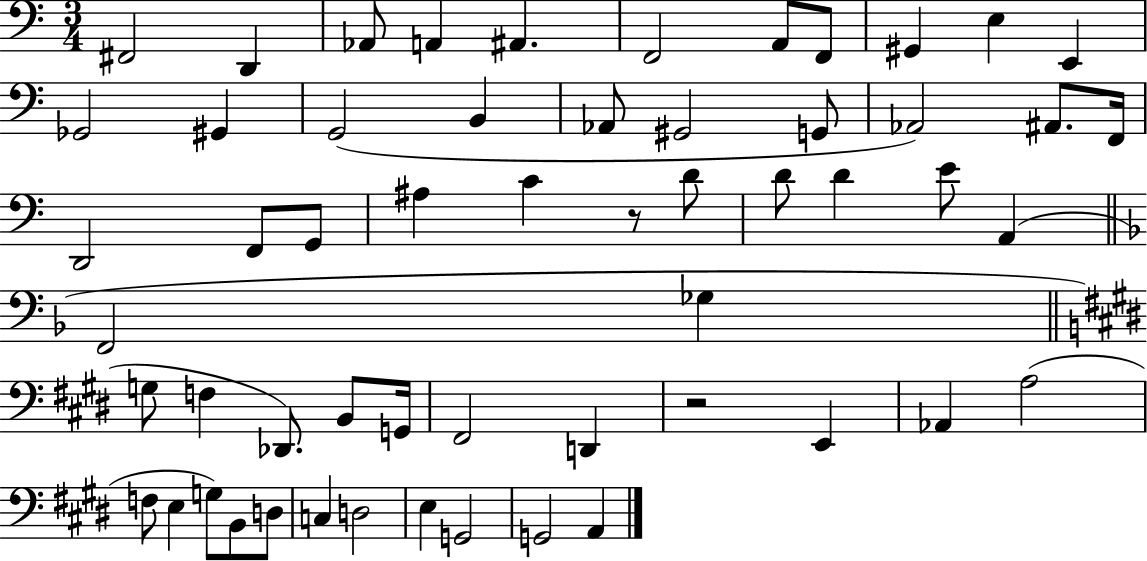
F#2/h D2/q Ab2/e A2/q A#2/q. F2/h A2/e F2/e G#2/q E3/q E2/q Gb2/h G#2/q G2/h B2/q Ab2/e G#2/h G2/e Ab2/h A#2/e. F2/s D2/h F2/e G2/e A#3/q C4/q R/e D4/e D4/e D4/q E4/e A2/q F2/h Gb3/q G3/e F3/q Db2/e. B2/e G2/s F#2/h D2/q R/h E2/q Ab2/q A3/h F3/e E3/q G3/e B2/e D3/e C3/q D3/h E3/q G2/h G2/h A2/q